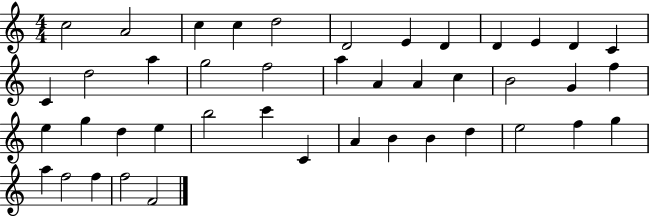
C5/h A4/h C5/q C5/q D5/h D4/h E4/q D4/q D4/q E4/q D4/q C4/q C4/q D5/h A5/q G5/h F5/h A5/q A4/q A4/q C5/q B4/h G4/q F5/q E5/q G5/q D5/q E5/q B5/h C6/q C4/q A4/q B4/q B4/q D5/q E5/h F5/q G5/q A5/q F5/h F5/q F5/h F4/h